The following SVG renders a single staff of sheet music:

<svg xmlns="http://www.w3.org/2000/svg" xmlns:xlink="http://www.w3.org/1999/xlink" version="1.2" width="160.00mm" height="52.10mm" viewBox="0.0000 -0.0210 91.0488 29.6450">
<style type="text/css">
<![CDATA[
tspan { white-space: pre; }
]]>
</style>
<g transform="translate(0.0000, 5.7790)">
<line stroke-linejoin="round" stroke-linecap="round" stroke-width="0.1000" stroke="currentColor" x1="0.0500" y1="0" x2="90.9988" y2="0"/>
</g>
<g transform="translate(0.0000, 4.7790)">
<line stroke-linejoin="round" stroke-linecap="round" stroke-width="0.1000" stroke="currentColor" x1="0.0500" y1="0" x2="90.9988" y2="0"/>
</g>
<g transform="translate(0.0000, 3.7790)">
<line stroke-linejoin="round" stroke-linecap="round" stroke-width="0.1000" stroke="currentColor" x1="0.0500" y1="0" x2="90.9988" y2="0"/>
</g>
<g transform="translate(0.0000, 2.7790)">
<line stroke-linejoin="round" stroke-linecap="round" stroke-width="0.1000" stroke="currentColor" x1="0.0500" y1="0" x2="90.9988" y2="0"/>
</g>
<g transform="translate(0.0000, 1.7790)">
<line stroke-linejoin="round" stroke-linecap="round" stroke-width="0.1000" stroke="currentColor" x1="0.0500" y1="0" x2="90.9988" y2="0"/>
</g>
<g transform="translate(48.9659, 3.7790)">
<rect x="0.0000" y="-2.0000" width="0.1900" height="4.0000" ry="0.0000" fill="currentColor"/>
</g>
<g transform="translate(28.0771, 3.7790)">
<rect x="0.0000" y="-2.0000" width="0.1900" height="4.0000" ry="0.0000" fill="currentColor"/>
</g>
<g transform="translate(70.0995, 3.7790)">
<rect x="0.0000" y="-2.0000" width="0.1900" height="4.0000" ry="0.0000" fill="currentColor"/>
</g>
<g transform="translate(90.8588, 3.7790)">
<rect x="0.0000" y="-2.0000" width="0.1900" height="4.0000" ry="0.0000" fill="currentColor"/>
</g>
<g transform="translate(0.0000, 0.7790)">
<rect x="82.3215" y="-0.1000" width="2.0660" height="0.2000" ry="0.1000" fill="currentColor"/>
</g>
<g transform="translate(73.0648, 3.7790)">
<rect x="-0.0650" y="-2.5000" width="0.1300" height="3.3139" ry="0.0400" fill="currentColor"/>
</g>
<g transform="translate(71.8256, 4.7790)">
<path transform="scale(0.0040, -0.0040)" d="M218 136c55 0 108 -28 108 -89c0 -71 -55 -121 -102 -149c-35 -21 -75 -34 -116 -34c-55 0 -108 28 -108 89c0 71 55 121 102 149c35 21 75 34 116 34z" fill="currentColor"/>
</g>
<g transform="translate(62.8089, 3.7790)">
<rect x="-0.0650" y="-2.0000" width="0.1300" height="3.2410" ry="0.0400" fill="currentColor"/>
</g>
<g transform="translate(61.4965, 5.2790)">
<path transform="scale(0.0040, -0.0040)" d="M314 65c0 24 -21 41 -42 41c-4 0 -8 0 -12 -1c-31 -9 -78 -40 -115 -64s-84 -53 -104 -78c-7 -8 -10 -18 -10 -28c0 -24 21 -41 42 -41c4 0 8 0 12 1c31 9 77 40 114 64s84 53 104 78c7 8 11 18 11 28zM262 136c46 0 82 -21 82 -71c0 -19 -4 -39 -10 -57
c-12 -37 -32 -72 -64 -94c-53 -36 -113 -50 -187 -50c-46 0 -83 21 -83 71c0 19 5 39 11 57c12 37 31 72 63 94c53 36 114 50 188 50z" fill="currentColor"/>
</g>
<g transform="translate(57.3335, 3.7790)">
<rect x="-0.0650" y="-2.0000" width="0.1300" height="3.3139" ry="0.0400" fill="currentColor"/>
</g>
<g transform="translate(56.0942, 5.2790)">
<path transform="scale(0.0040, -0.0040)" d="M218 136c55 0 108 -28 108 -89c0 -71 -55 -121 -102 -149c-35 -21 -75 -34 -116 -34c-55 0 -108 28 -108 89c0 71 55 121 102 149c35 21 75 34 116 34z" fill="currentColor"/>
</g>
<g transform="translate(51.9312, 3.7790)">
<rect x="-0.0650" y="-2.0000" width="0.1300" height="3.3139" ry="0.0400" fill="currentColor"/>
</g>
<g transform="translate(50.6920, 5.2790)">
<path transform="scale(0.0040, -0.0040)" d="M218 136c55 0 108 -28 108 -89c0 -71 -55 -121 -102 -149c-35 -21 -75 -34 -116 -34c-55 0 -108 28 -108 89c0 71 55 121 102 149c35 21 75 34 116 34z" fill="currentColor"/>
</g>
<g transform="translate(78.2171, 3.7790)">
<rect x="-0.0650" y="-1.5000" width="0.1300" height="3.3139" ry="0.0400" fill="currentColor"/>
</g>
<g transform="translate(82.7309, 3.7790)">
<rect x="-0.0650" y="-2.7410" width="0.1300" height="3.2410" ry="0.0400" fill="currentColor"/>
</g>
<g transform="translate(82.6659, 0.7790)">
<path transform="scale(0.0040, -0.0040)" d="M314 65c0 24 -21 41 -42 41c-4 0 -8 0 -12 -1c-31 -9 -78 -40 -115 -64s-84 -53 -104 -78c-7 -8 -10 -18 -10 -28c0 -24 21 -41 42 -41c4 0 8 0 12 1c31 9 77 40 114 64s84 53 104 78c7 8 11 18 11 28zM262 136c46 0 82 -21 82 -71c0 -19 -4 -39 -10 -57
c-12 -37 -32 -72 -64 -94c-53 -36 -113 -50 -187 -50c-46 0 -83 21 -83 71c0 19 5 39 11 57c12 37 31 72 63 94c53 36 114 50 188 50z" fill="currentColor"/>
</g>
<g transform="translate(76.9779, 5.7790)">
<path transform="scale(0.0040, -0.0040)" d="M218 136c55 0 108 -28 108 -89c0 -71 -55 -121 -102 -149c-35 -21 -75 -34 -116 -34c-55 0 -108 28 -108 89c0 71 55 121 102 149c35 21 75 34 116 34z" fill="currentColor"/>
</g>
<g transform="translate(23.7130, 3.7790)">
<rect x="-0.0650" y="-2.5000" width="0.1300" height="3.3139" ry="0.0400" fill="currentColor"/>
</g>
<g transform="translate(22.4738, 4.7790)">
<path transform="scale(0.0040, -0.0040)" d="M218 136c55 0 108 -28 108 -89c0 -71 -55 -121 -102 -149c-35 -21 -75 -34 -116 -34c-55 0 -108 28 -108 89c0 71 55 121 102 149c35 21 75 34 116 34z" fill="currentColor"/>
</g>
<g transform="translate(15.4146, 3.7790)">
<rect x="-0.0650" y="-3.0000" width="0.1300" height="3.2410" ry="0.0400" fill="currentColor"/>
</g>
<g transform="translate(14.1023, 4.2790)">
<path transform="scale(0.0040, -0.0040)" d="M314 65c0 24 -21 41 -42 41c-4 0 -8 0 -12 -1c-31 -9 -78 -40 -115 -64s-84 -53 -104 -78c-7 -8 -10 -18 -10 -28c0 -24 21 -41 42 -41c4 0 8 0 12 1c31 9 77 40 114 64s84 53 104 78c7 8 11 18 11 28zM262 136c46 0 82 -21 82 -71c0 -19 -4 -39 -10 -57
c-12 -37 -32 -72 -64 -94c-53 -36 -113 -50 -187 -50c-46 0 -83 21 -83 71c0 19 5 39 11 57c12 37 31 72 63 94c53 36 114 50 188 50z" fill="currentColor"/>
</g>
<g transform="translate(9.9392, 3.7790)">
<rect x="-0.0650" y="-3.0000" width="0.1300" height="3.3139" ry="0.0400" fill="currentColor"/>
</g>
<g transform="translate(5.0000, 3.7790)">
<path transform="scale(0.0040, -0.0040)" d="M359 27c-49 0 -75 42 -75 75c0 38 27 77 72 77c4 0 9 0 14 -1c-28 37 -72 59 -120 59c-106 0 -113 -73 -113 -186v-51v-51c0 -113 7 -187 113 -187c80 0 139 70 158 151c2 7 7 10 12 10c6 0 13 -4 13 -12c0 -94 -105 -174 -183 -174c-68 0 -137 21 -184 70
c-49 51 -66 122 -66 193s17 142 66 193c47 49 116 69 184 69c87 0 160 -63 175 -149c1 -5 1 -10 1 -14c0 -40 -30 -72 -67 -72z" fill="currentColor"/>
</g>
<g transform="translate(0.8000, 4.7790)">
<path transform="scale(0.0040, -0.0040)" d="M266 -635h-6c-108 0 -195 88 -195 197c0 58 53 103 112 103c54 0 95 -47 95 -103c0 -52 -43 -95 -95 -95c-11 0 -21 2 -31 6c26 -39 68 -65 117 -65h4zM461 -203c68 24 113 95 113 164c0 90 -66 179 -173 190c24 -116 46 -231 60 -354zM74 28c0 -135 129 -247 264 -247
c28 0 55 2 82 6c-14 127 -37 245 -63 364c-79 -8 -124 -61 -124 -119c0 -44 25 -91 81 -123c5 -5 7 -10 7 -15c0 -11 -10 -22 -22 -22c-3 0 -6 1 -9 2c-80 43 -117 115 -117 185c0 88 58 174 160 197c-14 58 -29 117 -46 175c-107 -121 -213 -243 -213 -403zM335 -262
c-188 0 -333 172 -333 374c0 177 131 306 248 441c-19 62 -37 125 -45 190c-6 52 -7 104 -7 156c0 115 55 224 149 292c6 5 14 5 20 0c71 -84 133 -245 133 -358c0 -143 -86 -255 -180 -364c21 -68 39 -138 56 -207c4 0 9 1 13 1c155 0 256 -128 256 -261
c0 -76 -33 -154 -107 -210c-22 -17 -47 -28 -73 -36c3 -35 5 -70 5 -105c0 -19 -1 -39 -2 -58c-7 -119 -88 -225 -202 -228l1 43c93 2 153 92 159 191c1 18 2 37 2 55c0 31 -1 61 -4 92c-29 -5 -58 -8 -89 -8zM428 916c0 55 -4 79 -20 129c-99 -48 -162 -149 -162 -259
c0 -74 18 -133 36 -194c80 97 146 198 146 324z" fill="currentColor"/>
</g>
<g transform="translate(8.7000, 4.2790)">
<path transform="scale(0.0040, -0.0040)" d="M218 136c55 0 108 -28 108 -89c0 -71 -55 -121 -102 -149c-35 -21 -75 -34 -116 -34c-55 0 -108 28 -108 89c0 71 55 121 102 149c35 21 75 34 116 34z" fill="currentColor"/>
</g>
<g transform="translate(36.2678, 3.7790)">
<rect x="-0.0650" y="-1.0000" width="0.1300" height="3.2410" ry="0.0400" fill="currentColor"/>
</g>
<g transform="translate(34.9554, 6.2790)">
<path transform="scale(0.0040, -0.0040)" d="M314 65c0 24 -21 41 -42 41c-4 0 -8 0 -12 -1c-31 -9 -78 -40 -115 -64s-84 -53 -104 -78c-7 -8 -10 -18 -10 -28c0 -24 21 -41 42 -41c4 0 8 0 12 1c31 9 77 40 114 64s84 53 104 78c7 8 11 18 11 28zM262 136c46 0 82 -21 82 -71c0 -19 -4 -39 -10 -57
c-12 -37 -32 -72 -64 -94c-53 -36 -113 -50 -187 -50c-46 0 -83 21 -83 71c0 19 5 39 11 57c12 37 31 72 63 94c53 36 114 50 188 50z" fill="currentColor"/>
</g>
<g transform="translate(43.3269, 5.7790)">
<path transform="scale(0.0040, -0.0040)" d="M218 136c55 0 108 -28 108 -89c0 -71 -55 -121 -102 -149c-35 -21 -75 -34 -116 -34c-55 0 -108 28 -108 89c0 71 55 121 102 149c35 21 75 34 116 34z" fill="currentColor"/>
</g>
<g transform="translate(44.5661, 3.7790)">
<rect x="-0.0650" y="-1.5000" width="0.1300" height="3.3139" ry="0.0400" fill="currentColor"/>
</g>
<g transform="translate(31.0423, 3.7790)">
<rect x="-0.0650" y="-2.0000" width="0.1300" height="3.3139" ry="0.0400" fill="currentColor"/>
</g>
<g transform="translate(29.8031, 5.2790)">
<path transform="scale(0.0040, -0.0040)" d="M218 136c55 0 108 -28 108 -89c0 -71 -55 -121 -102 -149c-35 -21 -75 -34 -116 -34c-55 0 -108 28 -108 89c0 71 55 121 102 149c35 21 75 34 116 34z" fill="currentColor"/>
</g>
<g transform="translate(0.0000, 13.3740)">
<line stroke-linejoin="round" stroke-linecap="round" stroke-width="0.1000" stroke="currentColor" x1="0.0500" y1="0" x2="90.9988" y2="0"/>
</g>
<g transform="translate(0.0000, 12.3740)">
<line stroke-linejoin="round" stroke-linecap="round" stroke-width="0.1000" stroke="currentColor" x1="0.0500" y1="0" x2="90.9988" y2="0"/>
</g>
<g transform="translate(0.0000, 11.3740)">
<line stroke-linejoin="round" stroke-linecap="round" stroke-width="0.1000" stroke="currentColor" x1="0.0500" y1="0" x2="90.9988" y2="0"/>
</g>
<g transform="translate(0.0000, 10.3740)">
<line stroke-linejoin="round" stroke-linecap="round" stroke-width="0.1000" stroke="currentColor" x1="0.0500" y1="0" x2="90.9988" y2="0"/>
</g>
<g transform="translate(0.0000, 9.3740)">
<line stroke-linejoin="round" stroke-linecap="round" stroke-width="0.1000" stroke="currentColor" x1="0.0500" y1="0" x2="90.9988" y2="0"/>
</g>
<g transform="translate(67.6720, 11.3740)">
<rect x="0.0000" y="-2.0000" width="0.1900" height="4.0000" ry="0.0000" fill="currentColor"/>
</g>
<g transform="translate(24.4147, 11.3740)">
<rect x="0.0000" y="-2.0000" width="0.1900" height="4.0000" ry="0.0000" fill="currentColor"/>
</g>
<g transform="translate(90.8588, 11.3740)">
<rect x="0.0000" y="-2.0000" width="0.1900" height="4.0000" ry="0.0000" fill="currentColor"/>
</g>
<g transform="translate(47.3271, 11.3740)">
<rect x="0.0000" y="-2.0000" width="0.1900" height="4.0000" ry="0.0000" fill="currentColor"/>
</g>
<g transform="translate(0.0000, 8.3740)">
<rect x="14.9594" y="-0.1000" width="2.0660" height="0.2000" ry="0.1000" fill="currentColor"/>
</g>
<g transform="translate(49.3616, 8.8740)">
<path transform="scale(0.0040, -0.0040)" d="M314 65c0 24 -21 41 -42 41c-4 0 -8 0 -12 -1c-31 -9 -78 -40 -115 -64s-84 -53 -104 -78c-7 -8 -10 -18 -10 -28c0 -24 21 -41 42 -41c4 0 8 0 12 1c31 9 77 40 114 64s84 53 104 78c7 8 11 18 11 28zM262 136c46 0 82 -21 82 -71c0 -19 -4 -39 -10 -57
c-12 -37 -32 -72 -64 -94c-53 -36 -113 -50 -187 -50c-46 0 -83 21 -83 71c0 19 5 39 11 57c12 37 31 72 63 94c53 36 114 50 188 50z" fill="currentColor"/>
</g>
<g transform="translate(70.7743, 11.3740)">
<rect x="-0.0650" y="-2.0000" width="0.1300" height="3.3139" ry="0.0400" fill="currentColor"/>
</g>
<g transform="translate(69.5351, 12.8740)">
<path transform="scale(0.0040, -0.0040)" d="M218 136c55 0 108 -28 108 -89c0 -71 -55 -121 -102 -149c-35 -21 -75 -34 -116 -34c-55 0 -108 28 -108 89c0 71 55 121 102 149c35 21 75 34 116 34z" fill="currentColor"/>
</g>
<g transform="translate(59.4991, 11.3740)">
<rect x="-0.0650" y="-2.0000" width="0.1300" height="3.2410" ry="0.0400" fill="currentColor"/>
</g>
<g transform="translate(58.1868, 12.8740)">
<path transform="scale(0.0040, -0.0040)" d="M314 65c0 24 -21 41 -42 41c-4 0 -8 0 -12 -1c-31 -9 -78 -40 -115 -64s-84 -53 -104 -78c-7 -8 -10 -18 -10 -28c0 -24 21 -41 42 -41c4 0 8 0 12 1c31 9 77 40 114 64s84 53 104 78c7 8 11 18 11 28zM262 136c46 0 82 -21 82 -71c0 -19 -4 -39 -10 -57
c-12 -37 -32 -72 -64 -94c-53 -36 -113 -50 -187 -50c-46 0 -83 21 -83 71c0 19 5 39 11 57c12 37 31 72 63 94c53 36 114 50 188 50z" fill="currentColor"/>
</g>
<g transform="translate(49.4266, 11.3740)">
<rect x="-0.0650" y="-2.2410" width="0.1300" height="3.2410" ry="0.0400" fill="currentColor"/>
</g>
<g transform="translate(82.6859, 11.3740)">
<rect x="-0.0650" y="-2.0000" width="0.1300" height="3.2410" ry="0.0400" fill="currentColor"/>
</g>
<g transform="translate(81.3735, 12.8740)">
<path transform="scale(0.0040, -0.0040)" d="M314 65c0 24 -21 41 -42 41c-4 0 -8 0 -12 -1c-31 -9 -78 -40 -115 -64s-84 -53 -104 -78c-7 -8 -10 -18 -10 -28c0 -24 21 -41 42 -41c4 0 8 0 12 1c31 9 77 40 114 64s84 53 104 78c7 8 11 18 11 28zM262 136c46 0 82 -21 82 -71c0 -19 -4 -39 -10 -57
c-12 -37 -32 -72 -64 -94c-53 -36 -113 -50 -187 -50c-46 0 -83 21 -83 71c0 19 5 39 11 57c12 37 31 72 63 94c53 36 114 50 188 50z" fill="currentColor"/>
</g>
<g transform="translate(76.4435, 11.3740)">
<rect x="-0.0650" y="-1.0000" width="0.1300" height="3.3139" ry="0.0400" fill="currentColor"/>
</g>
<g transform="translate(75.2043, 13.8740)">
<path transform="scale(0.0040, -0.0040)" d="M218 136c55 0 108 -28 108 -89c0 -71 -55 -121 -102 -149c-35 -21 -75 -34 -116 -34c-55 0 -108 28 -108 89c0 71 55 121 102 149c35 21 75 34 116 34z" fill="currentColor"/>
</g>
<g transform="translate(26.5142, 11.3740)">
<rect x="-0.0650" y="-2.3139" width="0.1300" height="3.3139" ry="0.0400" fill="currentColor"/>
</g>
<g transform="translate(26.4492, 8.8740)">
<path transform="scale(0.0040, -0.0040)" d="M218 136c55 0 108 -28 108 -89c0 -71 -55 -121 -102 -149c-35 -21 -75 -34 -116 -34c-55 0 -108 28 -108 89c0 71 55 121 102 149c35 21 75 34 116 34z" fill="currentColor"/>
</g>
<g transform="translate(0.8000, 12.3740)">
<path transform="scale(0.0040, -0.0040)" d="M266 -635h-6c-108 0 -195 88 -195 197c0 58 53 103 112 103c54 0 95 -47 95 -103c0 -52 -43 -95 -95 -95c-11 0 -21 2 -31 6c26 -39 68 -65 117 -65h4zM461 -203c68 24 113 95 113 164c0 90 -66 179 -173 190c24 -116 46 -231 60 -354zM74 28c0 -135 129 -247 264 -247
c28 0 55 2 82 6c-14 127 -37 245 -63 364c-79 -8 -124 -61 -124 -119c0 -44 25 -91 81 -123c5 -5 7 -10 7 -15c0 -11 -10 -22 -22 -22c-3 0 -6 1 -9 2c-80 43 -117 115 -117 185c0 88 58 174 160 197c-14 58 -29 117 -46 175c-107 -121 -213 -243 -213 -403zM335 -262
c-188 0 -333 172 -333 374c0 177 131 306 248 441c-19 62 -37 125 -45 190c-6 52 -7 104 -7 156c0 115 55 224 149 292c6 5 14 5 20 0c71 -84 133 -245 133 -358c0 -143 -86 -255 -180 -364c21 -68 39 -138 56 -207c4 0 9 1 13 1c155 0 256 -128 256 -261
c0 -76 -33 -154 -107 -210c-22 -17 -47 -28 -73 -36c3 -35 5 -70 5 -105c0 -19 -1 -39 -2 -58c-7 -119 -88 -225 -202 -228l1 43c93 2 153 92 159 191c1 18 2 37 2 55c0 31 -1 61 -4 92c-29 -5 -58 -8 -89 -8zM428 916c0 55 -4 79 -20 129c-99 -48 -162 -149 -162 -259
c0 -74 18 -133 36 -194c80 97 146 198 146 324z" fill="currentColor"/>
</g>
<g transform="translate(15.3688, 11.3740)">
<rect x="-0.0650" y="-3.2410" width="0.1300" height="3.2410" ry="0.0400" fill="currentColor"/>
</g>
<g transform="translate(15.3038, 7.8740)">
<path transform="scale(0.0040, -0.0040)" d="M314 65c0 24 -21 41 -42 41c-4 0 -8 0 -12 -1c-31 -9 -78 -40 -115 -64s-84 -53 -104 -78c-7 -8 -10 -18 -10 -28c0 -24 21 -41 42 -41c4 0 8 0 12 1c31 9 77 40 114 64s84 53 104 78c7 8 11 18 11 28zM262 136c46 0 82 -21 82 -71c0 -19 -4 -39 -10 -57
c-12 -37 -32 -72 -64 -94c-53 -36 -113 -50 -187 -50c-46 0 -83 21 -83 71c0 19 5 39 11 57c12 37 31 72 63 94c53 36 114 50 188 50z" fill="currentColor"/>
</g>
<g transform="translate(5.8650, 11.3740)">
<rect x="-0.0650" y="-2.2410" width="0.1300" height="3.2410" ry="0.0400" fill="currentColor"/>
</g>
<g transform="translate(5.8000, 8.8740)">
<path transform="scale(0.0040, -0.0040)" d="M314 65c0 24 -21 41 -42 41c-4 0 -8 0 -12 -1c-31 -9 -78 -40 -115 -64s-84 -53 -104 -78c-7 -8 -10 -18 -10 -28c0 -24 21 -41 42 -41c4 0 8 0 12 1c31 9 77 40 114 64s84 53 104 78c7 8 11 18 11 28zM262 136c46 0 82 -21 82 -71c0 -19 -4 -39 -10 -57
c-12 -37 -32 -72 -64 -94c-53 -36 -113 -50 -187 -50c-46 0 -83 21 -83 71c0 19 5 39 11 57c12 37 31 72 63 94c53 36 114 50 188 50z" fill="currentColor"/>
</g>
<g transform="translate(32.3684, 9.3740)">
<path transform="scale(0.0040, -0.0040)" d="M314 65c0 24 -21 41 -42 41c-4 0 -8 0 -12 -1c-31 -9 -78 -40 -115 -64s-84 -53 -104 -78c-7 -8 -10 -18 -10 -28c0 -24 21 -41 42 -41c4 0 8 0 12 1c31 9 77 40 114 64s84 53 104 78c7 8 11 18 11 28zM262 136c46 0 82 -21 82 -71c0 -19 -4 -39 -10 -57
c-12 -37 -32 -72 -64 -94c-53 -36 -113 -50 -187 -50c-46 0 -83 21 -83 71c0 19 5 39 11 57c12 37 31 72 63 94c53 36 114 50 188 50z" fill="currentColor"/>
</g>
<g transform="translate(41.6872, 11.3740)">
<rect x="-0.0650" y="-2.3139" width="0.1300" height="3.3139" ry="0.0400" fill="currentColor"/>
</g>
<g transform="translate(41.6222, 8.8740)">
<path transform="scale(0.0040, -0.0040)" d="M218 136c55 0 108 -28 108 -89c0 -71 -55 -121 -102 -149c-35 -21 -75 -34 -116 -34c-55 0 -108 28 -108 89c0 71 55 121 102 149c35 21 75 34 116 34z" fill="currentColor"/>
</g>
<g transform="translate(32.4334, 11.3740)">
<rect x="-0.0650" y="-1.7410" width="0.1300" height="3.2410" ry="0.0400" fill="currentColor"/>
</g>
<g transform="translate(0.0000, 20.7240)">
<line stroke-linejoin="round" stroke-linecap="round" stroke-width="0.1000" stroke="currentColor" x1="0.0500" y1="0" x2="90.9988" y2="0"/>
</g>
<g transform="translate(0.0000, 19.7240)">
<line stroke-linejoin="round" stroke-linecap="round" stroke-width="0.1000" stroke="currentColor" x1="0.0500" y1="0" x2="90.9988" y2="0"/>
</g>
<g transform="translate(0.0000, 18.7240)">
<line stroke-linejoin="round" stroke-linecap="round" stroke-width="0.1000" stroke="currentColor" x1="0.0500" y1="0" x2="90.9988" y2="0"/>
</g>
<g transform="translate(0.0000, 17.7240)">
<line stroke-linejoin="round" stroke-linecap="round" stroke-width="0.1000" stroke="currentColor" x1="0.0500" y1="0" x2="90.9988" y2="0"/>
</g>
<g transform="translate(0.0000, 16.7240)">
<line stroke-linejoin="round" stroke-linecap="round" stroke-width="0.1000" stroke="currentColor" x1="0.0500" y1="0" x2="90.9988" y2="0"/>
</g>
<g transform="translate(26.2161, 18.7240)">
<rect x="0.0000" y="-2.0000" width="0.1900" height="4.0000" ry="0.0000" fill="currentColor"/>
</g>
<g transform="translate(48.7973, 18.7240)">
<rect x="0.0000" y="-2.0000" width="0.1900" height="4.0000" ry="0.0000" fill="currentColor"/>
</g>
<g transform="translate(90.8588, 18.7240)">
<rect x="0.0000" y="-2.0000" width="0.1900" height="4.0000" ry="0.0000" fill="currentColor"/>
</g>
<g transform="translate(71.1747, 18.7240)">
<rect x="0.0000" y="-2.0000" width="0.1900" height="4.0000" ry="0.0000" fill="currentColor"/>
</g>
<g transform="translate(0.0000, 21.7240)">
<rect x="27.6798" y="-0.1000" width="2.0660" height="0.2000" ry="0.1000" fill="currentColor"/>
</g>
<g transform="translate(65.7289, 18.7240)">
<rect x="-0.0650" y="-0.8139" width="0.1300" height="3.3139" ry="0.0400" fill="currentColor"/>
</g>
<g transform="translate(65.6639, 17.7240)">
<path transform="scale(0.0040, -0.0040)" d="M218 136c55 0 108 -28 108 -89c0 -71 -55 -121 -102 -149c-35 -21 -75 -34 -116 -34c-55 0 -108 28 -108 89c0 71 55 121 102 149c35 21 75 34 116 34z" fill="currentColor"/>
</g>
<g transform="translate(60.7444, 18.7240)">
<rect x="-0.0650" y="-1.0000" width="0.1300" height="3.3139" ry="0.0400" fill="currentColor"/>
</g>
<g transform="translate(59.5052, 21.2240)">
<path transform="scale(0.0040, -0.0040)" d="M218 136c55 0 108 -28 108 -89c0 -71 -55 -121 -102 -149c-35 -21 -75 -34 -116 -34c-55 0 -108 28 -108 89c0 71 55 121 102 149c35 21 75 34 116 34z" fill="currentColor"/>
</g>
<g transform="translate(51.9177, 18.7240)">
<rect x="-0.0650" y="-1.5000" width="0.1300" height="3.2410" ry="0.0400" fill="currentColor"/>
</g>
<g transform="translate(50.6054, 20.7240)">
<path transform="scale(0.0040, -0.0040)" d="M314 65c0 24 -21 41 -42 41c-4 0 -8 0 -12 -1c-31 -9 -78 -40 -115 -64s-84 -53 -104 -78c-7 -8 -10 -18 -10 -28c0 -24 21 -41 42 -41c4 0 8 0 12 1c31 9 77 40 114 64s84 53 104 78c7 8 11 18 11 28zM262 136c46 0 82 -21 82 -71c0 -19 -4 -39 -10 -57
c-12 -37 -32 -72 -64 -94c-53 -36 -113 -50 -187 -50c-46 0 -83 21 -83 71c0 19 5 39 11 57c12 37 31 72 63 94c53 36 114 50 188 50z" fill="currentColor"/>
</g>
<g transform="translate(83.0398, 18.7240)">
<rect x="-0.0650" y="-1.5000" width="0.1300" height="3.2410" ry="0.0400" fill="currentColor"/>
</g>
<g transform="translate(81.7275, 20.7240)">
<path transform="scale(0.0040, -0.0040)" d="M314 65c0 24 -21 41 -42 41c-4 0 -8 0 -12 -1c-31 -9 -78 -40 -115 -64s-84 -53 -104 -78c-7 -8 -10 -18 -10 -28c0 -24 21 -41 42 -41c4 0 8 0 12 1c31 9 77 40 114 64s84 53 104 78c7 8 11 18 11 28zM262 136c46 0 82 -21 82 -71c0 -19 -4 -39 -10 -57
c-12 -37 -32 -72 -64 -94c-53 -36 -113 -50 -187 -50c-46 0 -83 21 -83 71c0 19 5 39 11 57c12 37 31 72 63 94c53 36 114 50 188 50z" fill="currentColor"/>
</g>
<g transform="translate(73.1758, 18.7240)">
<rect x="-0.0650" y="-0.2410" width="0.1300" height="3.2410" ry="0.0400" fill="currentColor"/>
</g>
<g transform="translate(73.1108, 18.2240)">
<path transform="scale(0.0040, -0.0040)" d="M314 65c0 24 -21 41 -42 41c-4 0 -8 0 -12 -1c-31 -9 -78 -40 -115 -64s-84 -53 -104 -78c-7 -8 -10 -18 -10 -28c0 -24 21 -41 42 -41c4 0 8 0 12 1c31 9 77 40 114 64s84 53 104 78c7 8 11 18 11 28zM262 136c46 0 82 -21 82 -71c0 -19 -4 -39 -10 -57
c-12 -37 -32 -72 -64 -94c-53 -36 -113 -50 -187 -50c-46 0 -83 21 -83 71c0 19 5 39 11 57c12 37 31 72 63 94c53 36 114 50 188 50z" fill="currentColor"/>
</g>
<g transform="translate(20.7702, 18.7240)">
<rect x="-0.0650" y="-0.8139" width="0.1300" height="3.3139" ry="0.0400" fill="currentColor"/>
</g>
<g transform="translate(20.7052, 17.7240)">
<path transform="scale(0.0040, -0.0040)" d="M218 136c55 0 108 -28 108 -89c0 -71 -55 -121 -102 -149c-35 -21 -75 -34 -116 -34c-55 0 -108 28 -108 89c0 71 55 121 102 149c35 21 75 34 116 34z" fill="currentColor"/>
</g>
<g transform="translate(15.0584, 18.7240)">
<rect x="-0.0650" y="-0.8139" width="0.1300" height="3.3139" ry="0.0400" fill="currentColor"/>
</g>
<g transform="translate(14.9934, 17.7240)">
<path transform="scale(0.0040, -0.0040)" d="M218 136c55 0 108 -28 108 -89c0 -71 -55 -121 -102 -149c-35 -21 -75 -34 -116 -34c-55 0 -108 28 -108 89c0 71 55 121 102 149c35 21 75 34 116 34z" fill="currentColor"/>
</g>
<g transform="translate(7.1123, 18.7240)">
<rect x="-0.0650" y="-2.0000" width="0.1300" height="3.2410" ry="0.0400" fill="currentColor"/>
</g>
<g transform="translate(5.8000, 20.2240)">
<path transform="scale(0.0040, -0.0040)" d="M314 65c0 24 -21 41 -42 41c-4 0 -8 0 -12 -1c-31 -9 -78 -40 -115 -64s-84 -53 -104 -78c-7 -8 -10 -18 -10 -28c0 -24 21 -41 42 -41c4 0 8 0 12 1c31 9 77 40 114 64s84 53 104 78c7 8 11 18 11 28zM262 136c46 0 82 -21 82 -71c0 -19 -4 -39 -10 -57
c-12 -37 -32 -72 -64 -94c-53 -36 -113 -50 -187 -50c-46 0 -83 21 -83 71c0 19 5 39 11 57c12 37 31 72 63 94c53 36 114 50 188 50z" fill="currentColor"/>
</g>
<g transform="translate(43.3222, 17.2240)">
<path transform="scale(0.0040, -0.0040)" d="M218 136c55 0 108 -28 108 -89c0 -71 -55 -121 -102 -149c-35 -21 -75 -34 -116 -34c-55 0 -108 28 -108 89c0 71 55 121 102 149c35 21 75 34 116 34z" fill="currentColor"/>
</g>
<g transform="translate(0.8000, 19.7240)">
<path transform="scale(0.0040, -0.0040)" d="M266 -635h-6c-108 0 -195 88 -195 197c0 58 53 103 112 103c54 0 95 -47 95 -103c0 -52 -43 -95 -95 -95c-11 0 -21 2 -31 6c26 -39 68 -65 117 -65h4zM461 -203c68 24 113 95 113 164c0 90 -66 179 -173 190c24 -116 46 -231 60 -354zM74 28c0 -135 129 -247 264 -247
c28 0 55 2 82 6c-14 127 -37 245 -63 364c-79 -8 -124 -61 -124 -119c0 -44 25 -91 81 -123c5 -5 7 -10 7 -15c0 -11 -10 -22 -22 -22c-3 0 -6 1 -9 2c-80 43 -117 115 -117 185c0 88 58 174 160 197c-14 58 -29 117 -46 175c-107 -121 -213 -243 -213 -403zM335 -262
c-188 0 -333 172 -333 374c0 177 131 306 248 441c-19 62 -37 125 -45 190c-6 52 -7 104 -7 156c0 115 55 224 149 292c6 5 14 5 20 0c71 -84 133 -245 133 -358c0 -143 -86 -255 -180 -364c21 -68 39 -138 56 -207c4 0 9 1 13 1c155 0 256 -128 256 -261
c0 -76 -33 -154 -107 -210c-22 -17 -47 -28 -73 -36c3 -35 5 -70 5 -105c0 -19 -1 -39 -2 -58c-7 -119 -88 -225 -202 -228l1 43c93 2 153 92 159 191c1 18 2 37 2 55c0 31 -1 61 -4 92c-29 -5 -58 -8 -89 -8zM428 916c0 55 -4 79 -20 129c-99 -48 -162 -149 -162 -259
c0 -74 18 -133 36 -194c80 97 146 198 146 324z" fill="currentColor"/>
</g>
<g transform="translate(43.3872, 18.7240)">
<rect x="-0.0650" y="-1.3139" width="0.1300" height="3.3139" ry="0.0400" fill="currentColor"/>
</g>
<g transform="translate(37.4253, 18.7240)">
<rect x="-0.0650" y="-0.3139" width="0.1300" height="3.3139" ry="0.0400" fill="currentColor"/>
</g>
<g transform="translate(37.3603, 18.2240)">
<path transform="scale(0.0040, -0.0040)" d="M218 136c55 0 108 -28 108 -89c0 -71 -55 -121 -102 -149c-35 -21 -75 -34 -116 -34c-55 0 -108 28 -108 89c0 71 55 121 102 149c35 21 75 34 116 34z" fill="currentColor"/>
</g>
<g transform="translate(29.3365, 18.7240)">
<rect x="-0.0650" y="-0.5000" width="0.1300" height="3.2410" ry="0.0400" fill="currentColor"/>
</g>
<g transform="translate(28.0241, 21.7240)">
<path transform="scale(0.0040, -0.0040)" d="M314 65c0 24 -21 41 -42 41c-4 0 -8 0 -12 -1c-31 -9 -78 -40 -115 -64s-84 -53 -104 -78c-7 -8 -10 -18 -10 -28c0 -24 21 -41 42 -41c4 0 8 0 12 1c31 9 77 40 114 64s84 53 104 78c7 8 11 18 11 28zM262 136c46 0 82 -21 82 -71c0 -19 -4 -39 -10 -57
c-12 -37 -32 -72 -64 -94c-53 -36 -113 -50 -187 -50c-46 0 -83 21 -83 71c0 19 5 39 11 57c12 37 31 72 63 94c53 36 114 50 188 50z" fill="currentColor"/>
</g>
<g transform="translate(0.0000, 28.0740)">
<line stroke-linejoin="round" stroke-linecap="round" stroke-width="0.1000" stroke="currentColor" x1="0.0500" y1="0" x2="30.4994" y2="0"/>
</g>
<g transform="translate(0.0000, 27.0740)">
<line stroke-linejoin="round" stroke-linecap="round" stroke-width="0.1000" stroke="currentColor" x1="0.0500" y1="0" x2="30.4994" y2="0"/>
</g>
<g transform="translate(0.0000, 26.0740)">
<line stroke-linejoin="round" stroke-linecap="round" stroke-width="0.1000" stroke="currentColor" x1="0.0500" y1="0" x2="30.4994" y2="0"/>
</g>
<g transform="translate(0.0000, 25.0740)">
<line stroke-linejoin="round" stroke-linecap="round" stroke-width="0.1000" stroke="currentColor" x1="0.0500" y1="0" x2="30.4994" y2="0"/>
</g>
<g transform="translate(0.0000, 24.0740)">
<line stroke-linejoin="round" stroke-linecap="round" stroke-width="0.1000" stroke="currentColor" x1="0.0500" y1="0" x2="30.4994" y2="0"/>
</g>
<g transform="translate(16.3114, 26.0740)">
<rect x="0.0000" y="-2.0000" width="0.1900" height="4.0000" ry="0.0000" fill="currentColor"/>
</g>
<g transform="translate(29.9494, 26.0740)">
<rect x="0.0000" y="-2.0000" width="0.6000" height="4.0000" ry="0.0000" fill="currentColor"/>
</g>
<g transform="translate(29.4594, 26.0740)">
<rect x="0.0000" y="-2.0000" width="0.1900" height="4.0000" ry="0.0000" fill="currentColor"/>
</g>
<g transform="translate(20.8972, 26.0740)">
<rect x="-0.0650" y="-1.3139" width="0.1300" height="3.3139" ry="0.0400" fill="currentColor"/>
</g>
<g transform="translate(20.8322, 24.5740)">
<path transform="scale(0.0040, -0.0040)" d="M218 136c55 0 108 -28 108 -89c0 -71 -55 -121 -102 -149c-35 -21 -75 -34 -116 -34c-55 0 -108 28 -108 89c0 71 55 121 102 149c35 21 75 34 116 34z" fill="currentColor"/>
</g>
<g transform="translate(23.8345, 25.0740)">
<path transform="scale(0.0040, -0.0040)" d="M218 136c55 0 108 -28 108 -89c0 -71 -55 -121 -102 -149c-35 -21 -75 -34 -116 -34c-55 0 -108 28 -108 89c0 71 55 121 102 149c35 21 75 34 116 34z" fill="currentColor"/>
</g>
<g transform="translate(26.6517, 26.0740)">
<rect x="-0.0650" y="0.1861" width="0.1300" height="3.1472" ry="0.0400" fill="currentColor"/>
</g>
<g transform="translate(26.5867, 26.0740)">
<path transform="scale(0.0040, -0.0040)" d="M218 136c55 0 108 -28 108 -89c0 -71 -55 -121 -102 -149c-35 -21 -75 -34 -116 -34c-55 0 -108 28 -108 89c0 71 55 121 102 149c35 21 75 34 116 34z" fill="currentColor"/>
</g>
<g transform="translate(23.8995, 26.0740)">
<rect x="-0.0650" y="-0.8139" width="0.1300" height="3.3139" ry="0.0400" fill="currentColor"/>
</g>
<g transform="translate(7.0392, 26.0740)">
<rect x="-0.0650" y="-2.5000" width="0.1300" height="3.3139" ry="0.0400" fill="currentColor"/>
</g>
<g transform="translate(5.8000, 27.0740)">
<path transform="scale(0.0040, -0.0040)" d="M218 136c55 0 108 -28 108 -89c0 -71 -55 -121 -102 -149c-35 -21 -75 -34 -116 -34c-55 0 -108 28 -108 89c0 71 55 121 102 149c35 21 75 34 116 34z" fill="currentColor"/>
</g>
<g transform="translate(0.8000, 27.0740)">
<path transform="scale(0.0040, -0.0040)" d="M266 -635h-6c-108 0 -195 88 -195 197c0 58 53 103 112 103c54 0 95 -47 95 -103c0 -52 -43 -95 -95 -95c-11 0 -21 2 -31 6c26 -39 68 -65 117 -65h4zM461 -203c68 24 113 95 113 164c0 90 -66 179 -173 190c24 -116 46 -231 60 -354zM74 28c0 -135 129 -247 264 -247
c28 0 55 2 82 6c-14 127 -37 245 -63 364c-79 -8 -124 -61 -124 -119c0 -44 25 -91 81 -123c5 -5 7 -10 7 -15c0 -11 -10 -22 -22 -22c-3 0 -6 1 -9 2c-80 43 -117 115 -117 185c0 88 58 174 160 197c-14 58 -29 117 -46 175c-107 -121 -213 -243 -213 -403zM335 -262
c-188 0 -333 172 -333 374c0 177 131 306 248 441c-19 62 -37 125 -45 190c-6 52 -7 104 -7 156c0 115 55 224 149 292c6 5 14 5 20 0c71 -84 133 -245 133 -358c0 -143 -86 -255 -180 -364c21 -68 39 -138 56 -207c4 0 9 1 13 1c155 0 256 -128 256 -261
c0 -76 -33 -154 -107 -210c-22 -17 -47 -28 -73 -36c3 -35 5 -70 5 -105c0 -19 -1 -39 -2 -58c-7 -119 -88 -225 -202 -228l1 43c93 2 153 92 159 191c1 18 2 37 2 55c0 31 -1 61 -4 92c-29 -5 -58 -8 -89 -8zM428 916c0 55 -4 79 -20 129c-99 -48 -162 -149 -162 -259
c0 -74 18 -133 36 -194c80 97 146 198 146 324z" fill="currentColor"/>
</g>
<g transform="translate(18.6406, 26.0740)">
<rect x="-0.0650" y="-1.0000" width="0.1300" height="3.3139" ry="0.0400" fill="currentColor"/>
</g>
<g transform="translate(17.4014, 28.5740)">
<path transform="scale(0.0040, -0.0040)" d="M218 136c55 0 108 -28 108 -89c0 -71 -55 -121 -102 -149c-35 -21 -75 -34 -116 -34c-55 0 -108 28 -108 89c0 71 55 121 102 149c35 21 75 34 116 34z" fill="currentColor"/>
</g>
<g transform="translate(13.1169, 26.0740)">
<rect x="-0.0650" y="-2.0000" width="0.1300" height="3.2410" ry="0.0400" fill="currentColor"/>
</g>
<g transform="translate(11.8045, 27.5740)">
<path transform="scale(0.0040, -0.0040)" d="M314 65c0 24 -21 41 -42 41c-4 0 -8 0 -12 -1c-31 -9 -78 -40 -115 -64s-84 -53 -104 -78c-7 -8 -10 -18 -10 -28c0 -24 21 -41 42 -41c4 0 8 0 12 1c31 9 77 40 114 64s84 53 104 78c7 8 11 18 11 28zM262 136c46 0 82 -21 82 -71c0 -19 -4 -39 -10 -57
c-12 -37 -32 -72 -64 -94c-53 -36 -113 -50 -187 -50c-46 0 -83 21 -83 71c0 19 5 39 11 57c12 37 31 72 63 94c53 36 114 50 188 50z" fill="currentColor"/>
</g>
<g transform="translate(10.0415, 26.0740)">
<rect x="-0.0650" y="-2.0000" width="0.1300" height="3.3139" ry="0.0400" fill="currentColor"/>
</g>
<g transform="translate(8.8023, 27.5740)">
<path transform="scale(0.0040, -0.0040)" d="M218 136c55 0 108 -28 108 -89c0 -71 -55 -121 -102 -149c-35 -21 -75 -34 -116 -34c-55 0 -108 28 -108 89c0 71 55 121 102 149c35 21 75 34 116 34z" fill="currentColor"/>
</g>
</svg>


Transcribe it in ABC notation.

X:1
T:
M:C
L:1/8
K:C
A2 A4 G2 | F2 D4 E2 | F2 F2 F4 | G2 E2 a4 |
g4 b4 | g2 f4 g2 | g4 F4 | F2 D2 F4 |
F4 d2 d2 | C4 c2 e2 | E4 D2 d2 | c4 E4 |
G2 F2 F4 | D2 e2 d2 B2 |]